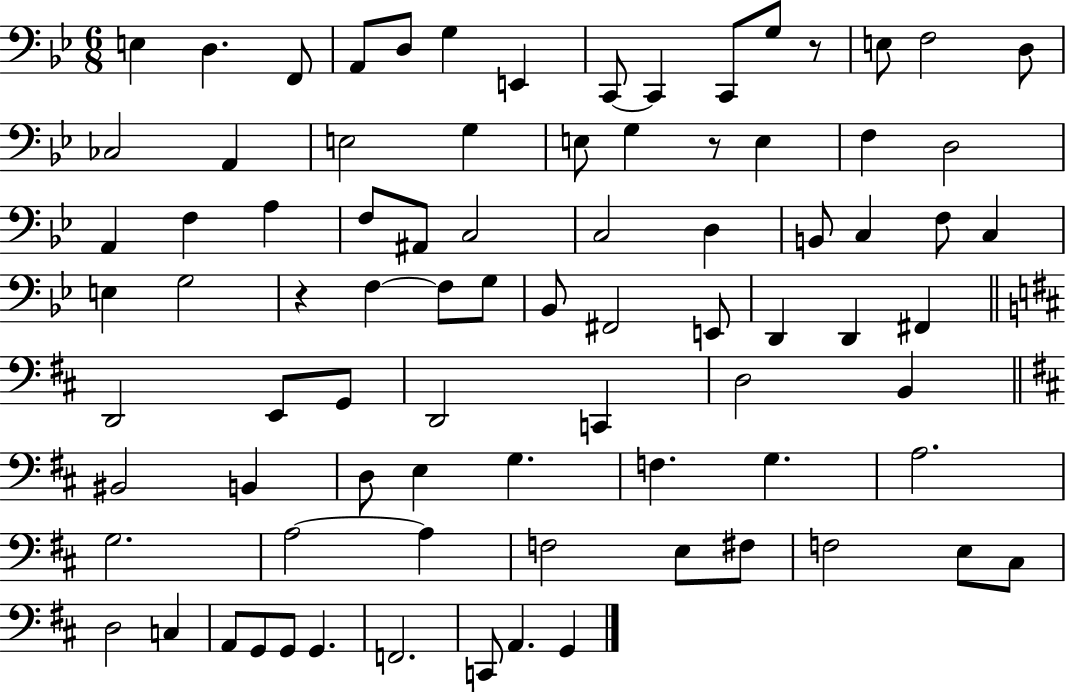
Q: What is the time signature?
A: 6/8